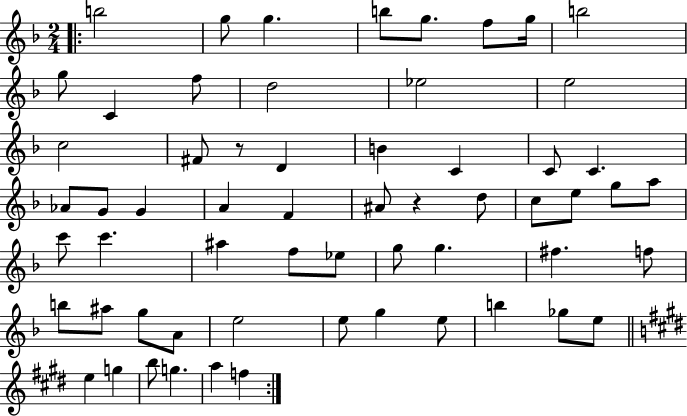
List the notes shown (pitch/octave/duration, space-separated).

B5/h G5/e G5/q. B5/e G5/e. F5/e G5/s B5/h G5/e C4/q F5/e D5/h Eb5/h E5/h C5/h F#4/e R/e D4/q B4/q C4/q C4/e C4/q. Ab4/e G4/e G4/q A4/q F4/q A#4/e R/q D5/e C5/e E5/e G5/e A5/e C6/e C6/q. A#5/q F5/e Eb5/e G5/e G5/q. F#5/q. F5/e B5/e A#5/e G5/e A4/e E5/h E5/e G5/q E5/e B5/q Gb5/e E5/e E5/q G5/q B5/e G5/q. A5/q F5/q